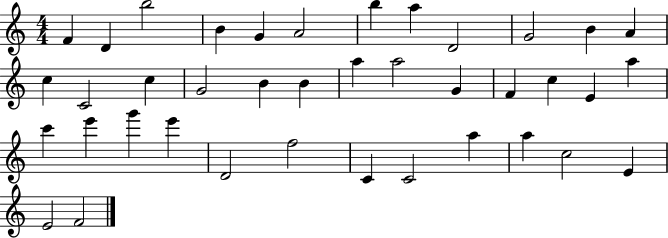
F4/q D4/q B5/h B4/q G4/q A4/h B5/q A5/q D4/h G4/h B4/q A4/q C5/q C4/h C5/q G4/h B4/q B4/q A5/q A5/h G4/q F4/q C5/q E4/q A5/q C6/q E6/q G6/q E6/q D4/h F5/h C4/q C4/h A5/q A5/q C5/h E4/q E4/h F4/h